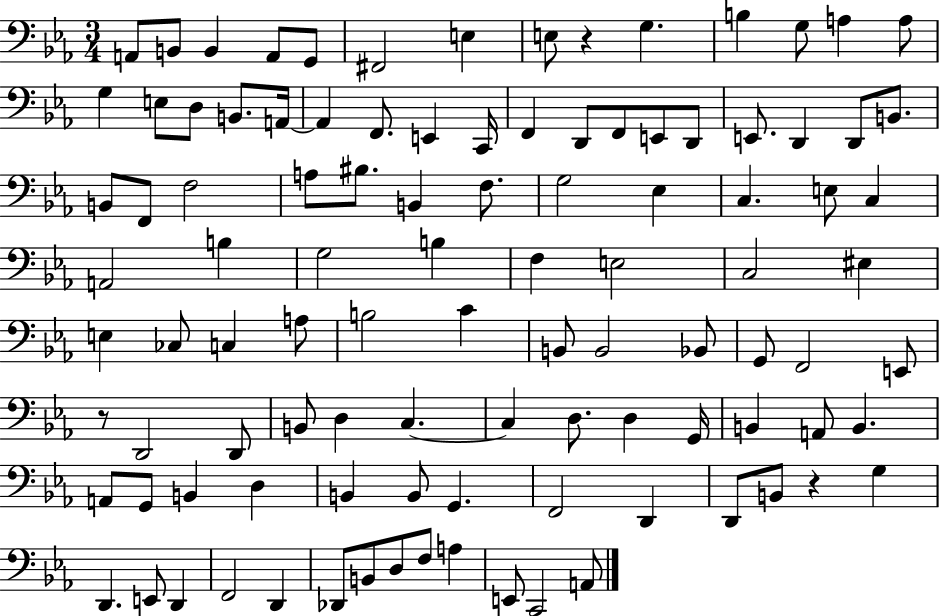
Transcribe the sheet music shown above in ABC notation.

X:1
T:
M:3/4
L:1/8
K:Eb clef=bass
=A,, =B,, =B,,2 =A,, G,, | ^F,,4 =E,2 | =E, z2 G,3 | =B,2 G, =A,2 =A, |
G,2 =E, D, =B,,3/2 =A,,/2- | =A,,2 F,,3/2 =E,,2 C,,/2 | F,,2 D,, F,, =E,, D,, | =E,,3/2 D,,2 D,, =B,,3/2 |
=B,, F,, F,4 | =A, ^B,3/2 =B,,2 F,3/2 | G,4 E,2 | C,3 =E, C,2 |
=A,,4 =B,2 | G,4 =B,2 | F,2 =E,4 | C,4 ^E,2 |
=E,2 _C, =C,2 =A, | =B,4 C2 | =B,, =B,,4 _B,, | G,, F,,4 =E,, |
z D,,4 D,, | =B,, D,2 C,3- | C,2 D,3/2 D,2 G,,/2 | =B,,2 =A,, =B,,3 |
=A,, G,, =B,,2 D,2 | =B,,2 =B,, G,,3 | F,,4 D,,2 | D,, =B,, z2 G,2 |
D,,3 =E,, D,,2 | F,,4 D,,2 | _D,, =B,, =D, F, =A,2 | =E,, C,,4 =A,, |]